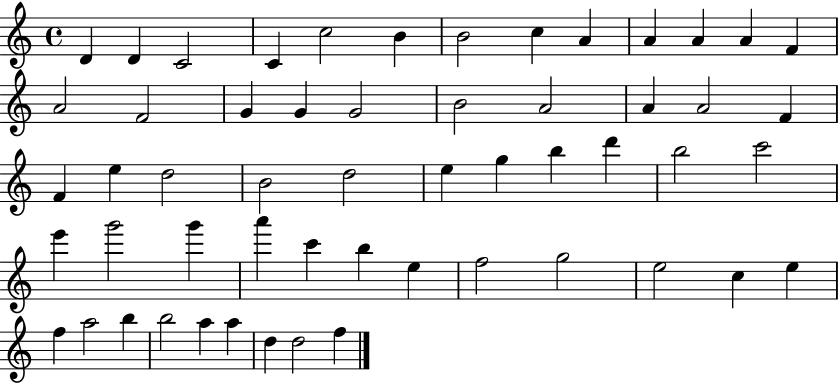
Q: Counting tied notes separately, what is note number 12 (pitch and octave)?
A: A4